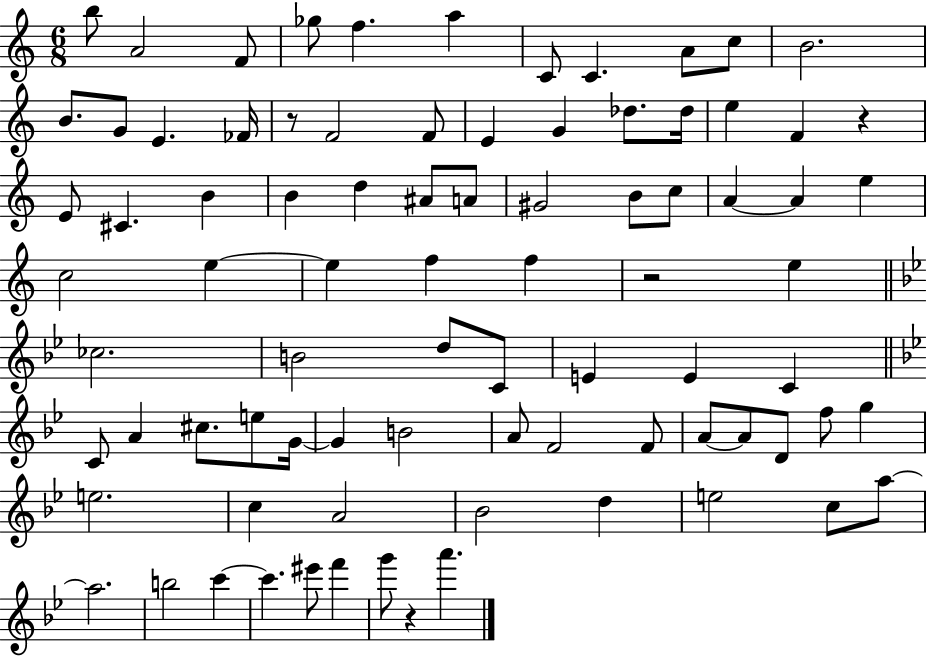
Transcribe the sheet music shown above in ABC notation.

X:1
T:
M:6/8
L:1/8
K:C
b A4 F | _g f3 a2 | C C3 A c | B6 |
B3/2 G E3 _F/2 | z F4 F | E2 G2 _d3/2 _d/2 | e2 F2 z2 |
E ^C3 B2 | B2 d2 ^A =A | ^G4 B c | A2- A2 e2 |
c4 e2- | e2 f2 f2 | z4 e2 ||
K:Bb
_c6 | =B4 d C | =E2 =E2 C2 ||
K:Bb
C A2 ^c3/2 =e G/2- | G2 =B4 | A F4 F | A- A D f g2 |
=e6 | c2 A4 | B4 d2 | =e4 c a- |
a6 | =b4 c'2- | c'3 ^e' f'2 | g' z2 a'3 |]